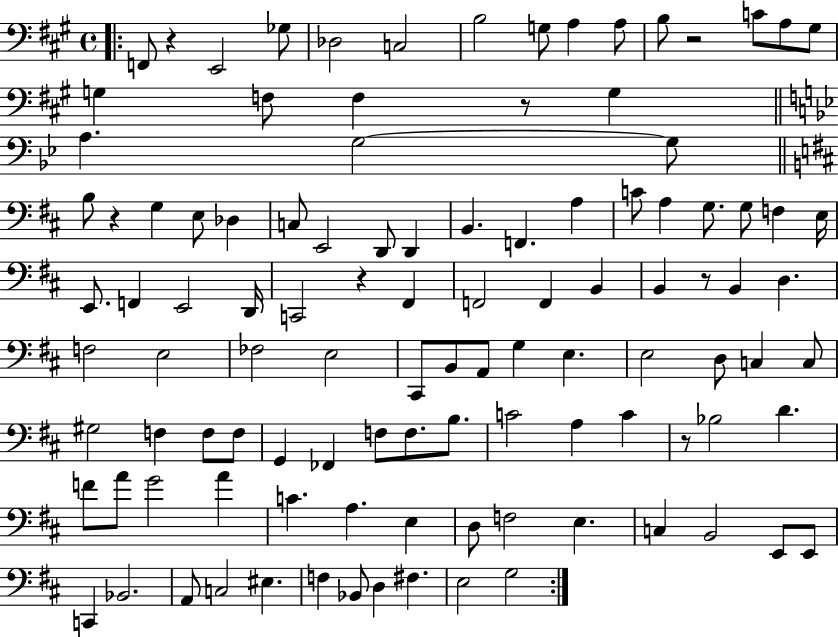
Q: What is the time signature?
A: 4/4